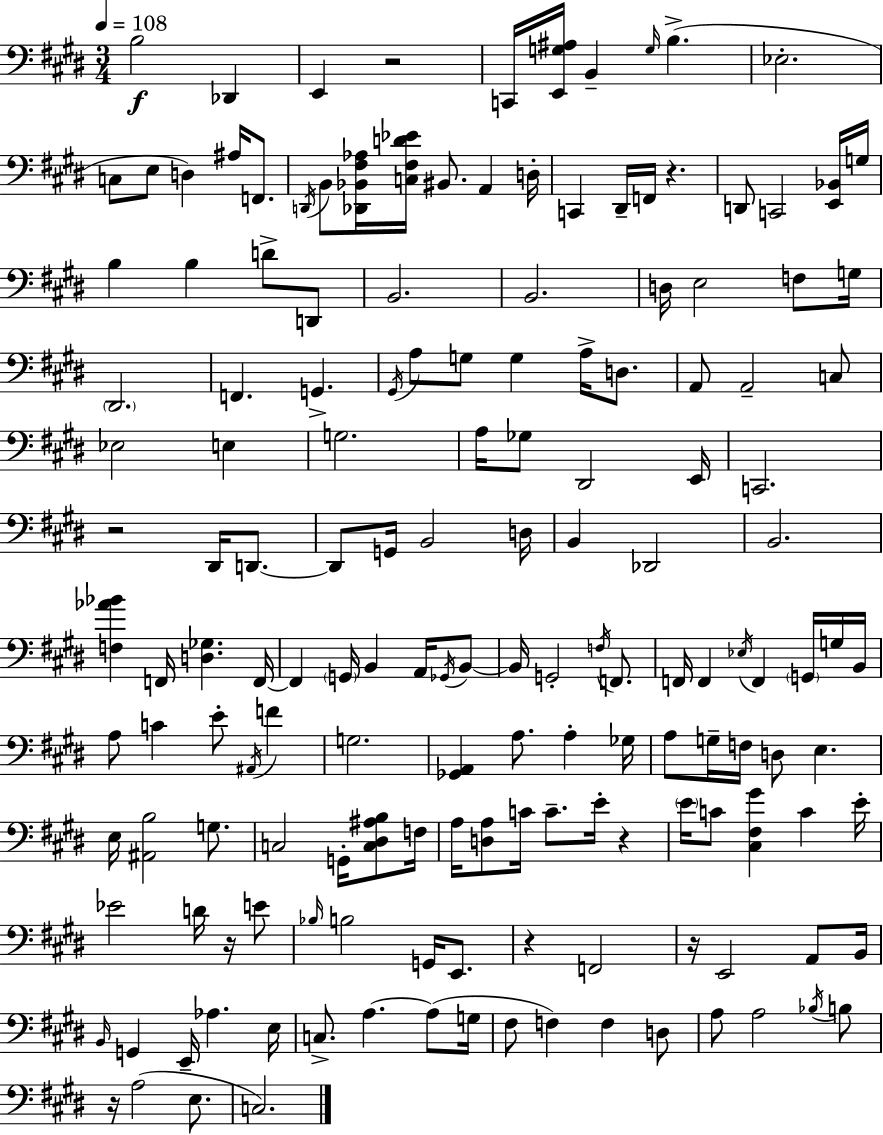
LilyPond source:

{
  \clef bass
  \numericTimeSignature
  \time 3/4
  \key e \major
  \tempo 4 = 108
  b2\f des,4 | e,4 r2 | c,16 <e, g ais>16 b,4-- \grace { g16 } b4.->( | ees2.-. | \break c8 e8 d4) ais16 f,8. | \acciaccatura { d,16 } b,8 <des, bes, fis aes>16 <c fis d' ees'>16 bis,8. a,4 d16-. | c,4 dis,16-- f,16 r4. | d,8 c,2 <e, bes,>16 g16 | \break b4 b4 d'8-> d,8 | b,2. | b,2. | d16 e2 f8 g16 | \break \parenthesize dis,2. | f,4. g,4.-> | \acciaccatura { gis,16 } a8 g8 g4 a16-> d8. | a,8 a,2-- c8 | \break ees2 e4 | g2. | a16 ges8 dis,2 e,16 | c,2. | \break r2 dis,16 d,8.~ | d,8 g,16 b,2 d16 | b,4 des,2 | b,2. | \break <f aes' bes'>4 f,16 <d ges>4. f,16~ | f,4 \parenthesize g,16 b,4 a,16 \acciaccatura { ges,16 } b,8~ | b,16 g,2-. \acciaccatura { f16 } f,8. | f,16 f,4 \acciaccatura { ees16 } f,4 \parenthesize g,16 g16 b,16 | \break a8 c'4 e'8-. \acciaccatura { ais,16 } f'4 | g2. | <ges, a,>4 a8. a4-. ges16 | a8 g16-- f16 d8 e4. | \break e16 <ais, b>2 g8. | c2 g,16-. <c dis ais b>8 f16 | a16 <d a>8 c'16 c'8.-- e'16-. r4 | \parenthesize e'16 c'8 <cis fis gis'>4 c'4 e'16-. | \break ees'2 d'16 r16 e'8 | \grace { bes16 } b2 g,16 e,8. | r4 f,2 | r16 e,2 a,8 b,16 | \break \grace { b,16 } g,4 e,16-- aes4. e16 | c8.-> a4.~ a8( g16 | fis8 f4) f4 d8 | a8 a2 \acciaccatura { bes16 } b8 | \break r16 a2( e8. | c2.) | \bar "|."
}